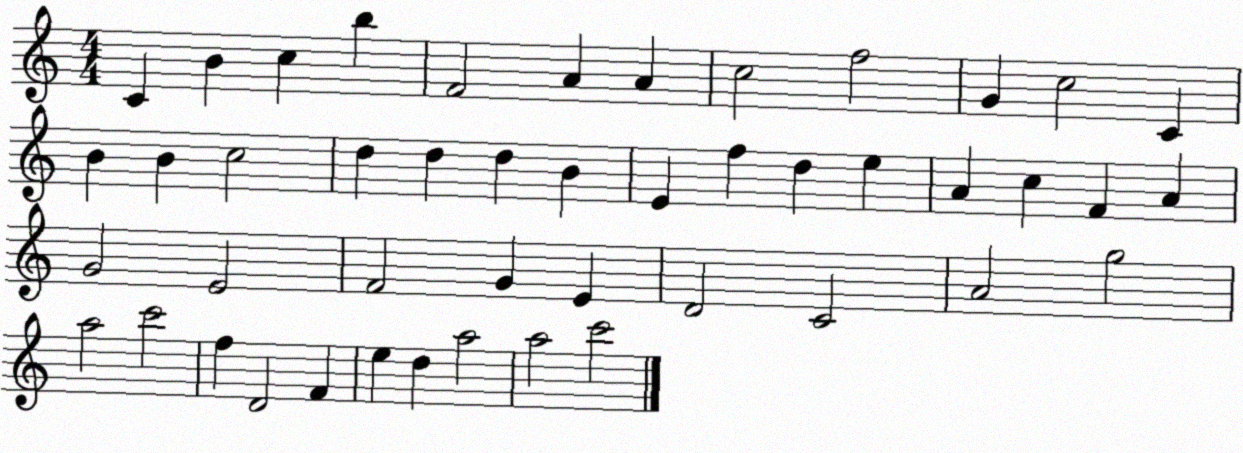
X:1
T:
M:4/4
L:1/8
K:C
C2 B2 c2 b2 | F4 A2 A2 | c4 f4 | G2 c4 C2 |
B2 B2 c4 | d2 d2 d2 B2 | E2 f2 d2 e2 | A2 c2 F2 A2 |
G4 E4 | F4 G2 E2 | D4 C4 | A4 g4 |
a4 c'4 | f2 D4 F2 | e2 d2 a4 | a4 c'4 |]